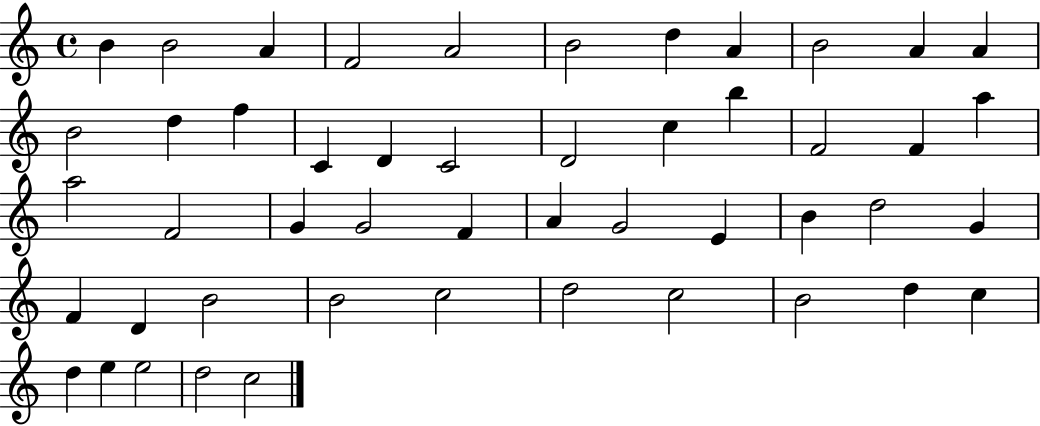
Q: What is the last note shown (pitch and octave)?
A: C5